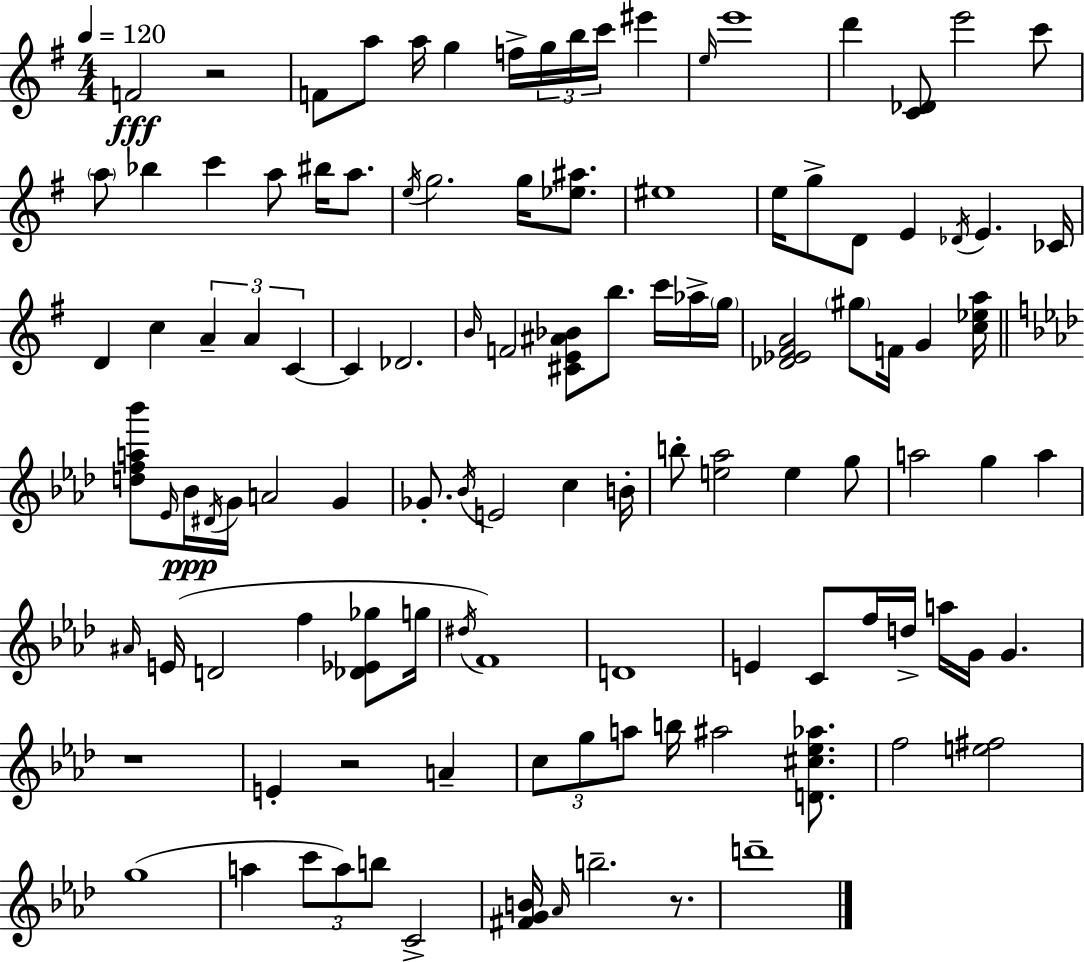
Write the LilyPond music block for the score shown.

{
  \clef treble
  \numericTimeSignature
  \time 4/4
  \key g \major
  \tempo 4 = 120
  f'2\fff r2 | f'8 a''8 a''16 g''4 f''16-> \tuplet 3/2 { g''16 b''16 c'''16 } eis'''4 | \grace { e''16 } e'''1 | d'''4 <c' des'>8 e'''2 c'''8 | \break \parenthesize a''8 bes''4 c'''4 a''8 bis''16 a''8. | \acciaccatura { e''16 } g''2. g''16 <ees'' ais''>8. | eis''1 | e''16 g''8-> d'8 e'4 \acciaccatura { des'16 } e'4. ces'16 | \break d'4 c''4 \tuplet 3/2 { a'4-- a'4 c'4~ } | c'4 des'2. | \grace { b'16 } f'2 <cis' e' ais' bes'>8 b''8. c'''16 aes''16-> \parenthesize g''16 | <des' ees' fis' a'>2 \parenthesize gis''8 f'16 g'4 <c'' ees'' a''>16 | \break \bar "||" \break \key aes \major <d'' f'' a'' bes'''>8 \grace { ees'16 } bes'16\ppp \acciaccatura { dis'16 } g'16 a'2 g'4 | ges'8.-. \acciaccatura { bes'16 } e'2 c''4 b'16-. | b''8-. <e'' aes''>2 e''4 g''8 | a''2 g''4 a''4 | \break \grace { ais'16 } e'16( d'2 f''4 <des' ees' ges''>8 g''16 | \acciaccatura { dis''16 }) f'1 | d'1 | e'4 c'8 f''16 d''16-> a''16 g'16 g'4. | \break r1 | e'4-. r2 a'4-- | \tuplet 3/2 { c''8 g''8 a''8 } b''16 ais''2 <d' cis'' ees'' aes''>8. | f''2 <e'' fis''>2 | \break g''1( | a''4 \tuplet 3/2 { c'''8 a''8) b''8 } c'2-> | <fis' g' b'>16 \grace { aes'16 } b''2.-- r8. | d'''1-- | \break \bar "|."
}